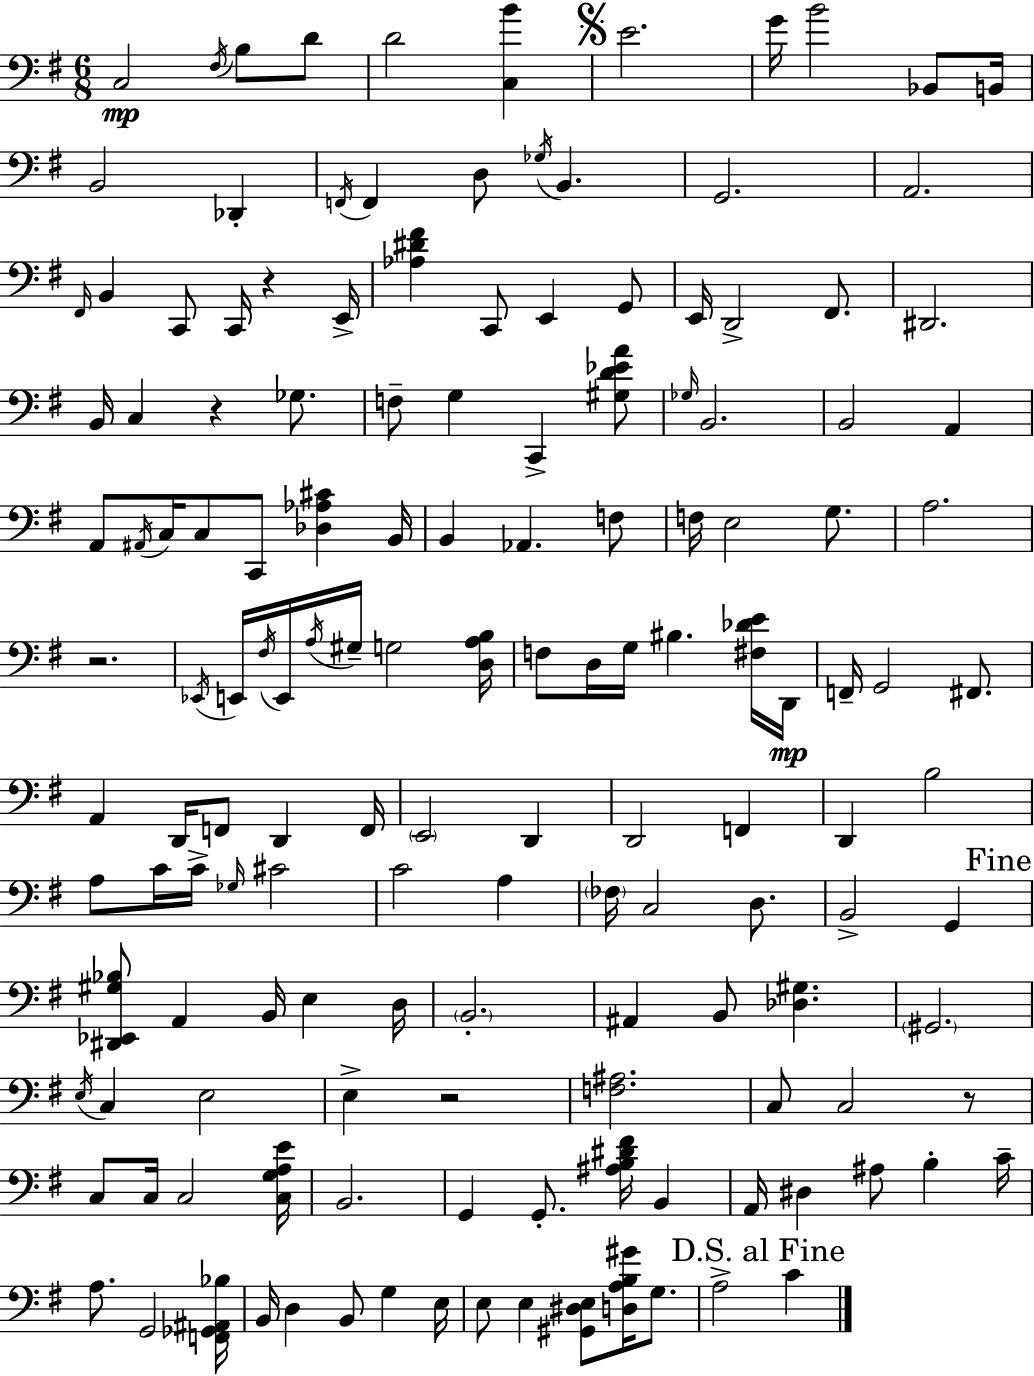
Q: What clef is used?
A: bass